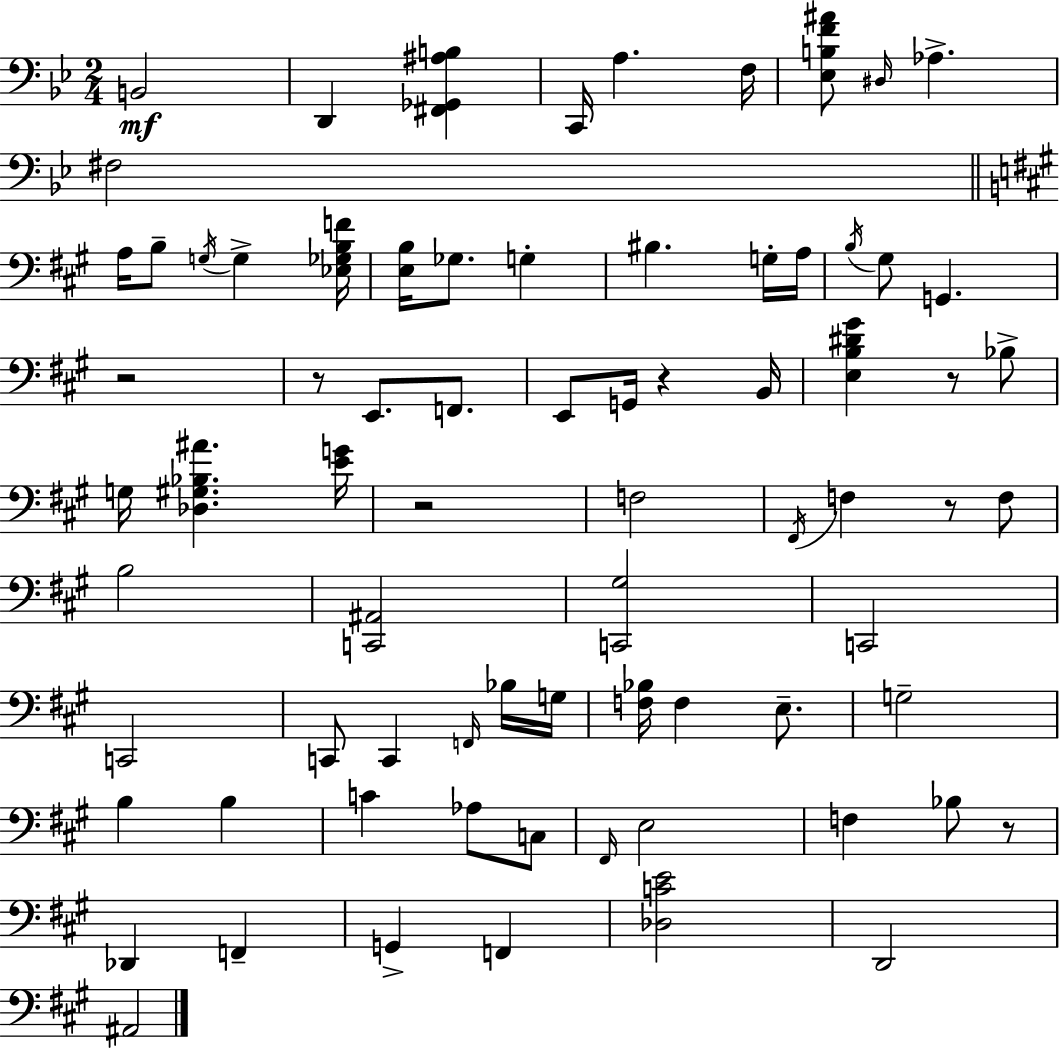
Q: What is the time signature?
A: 2/4